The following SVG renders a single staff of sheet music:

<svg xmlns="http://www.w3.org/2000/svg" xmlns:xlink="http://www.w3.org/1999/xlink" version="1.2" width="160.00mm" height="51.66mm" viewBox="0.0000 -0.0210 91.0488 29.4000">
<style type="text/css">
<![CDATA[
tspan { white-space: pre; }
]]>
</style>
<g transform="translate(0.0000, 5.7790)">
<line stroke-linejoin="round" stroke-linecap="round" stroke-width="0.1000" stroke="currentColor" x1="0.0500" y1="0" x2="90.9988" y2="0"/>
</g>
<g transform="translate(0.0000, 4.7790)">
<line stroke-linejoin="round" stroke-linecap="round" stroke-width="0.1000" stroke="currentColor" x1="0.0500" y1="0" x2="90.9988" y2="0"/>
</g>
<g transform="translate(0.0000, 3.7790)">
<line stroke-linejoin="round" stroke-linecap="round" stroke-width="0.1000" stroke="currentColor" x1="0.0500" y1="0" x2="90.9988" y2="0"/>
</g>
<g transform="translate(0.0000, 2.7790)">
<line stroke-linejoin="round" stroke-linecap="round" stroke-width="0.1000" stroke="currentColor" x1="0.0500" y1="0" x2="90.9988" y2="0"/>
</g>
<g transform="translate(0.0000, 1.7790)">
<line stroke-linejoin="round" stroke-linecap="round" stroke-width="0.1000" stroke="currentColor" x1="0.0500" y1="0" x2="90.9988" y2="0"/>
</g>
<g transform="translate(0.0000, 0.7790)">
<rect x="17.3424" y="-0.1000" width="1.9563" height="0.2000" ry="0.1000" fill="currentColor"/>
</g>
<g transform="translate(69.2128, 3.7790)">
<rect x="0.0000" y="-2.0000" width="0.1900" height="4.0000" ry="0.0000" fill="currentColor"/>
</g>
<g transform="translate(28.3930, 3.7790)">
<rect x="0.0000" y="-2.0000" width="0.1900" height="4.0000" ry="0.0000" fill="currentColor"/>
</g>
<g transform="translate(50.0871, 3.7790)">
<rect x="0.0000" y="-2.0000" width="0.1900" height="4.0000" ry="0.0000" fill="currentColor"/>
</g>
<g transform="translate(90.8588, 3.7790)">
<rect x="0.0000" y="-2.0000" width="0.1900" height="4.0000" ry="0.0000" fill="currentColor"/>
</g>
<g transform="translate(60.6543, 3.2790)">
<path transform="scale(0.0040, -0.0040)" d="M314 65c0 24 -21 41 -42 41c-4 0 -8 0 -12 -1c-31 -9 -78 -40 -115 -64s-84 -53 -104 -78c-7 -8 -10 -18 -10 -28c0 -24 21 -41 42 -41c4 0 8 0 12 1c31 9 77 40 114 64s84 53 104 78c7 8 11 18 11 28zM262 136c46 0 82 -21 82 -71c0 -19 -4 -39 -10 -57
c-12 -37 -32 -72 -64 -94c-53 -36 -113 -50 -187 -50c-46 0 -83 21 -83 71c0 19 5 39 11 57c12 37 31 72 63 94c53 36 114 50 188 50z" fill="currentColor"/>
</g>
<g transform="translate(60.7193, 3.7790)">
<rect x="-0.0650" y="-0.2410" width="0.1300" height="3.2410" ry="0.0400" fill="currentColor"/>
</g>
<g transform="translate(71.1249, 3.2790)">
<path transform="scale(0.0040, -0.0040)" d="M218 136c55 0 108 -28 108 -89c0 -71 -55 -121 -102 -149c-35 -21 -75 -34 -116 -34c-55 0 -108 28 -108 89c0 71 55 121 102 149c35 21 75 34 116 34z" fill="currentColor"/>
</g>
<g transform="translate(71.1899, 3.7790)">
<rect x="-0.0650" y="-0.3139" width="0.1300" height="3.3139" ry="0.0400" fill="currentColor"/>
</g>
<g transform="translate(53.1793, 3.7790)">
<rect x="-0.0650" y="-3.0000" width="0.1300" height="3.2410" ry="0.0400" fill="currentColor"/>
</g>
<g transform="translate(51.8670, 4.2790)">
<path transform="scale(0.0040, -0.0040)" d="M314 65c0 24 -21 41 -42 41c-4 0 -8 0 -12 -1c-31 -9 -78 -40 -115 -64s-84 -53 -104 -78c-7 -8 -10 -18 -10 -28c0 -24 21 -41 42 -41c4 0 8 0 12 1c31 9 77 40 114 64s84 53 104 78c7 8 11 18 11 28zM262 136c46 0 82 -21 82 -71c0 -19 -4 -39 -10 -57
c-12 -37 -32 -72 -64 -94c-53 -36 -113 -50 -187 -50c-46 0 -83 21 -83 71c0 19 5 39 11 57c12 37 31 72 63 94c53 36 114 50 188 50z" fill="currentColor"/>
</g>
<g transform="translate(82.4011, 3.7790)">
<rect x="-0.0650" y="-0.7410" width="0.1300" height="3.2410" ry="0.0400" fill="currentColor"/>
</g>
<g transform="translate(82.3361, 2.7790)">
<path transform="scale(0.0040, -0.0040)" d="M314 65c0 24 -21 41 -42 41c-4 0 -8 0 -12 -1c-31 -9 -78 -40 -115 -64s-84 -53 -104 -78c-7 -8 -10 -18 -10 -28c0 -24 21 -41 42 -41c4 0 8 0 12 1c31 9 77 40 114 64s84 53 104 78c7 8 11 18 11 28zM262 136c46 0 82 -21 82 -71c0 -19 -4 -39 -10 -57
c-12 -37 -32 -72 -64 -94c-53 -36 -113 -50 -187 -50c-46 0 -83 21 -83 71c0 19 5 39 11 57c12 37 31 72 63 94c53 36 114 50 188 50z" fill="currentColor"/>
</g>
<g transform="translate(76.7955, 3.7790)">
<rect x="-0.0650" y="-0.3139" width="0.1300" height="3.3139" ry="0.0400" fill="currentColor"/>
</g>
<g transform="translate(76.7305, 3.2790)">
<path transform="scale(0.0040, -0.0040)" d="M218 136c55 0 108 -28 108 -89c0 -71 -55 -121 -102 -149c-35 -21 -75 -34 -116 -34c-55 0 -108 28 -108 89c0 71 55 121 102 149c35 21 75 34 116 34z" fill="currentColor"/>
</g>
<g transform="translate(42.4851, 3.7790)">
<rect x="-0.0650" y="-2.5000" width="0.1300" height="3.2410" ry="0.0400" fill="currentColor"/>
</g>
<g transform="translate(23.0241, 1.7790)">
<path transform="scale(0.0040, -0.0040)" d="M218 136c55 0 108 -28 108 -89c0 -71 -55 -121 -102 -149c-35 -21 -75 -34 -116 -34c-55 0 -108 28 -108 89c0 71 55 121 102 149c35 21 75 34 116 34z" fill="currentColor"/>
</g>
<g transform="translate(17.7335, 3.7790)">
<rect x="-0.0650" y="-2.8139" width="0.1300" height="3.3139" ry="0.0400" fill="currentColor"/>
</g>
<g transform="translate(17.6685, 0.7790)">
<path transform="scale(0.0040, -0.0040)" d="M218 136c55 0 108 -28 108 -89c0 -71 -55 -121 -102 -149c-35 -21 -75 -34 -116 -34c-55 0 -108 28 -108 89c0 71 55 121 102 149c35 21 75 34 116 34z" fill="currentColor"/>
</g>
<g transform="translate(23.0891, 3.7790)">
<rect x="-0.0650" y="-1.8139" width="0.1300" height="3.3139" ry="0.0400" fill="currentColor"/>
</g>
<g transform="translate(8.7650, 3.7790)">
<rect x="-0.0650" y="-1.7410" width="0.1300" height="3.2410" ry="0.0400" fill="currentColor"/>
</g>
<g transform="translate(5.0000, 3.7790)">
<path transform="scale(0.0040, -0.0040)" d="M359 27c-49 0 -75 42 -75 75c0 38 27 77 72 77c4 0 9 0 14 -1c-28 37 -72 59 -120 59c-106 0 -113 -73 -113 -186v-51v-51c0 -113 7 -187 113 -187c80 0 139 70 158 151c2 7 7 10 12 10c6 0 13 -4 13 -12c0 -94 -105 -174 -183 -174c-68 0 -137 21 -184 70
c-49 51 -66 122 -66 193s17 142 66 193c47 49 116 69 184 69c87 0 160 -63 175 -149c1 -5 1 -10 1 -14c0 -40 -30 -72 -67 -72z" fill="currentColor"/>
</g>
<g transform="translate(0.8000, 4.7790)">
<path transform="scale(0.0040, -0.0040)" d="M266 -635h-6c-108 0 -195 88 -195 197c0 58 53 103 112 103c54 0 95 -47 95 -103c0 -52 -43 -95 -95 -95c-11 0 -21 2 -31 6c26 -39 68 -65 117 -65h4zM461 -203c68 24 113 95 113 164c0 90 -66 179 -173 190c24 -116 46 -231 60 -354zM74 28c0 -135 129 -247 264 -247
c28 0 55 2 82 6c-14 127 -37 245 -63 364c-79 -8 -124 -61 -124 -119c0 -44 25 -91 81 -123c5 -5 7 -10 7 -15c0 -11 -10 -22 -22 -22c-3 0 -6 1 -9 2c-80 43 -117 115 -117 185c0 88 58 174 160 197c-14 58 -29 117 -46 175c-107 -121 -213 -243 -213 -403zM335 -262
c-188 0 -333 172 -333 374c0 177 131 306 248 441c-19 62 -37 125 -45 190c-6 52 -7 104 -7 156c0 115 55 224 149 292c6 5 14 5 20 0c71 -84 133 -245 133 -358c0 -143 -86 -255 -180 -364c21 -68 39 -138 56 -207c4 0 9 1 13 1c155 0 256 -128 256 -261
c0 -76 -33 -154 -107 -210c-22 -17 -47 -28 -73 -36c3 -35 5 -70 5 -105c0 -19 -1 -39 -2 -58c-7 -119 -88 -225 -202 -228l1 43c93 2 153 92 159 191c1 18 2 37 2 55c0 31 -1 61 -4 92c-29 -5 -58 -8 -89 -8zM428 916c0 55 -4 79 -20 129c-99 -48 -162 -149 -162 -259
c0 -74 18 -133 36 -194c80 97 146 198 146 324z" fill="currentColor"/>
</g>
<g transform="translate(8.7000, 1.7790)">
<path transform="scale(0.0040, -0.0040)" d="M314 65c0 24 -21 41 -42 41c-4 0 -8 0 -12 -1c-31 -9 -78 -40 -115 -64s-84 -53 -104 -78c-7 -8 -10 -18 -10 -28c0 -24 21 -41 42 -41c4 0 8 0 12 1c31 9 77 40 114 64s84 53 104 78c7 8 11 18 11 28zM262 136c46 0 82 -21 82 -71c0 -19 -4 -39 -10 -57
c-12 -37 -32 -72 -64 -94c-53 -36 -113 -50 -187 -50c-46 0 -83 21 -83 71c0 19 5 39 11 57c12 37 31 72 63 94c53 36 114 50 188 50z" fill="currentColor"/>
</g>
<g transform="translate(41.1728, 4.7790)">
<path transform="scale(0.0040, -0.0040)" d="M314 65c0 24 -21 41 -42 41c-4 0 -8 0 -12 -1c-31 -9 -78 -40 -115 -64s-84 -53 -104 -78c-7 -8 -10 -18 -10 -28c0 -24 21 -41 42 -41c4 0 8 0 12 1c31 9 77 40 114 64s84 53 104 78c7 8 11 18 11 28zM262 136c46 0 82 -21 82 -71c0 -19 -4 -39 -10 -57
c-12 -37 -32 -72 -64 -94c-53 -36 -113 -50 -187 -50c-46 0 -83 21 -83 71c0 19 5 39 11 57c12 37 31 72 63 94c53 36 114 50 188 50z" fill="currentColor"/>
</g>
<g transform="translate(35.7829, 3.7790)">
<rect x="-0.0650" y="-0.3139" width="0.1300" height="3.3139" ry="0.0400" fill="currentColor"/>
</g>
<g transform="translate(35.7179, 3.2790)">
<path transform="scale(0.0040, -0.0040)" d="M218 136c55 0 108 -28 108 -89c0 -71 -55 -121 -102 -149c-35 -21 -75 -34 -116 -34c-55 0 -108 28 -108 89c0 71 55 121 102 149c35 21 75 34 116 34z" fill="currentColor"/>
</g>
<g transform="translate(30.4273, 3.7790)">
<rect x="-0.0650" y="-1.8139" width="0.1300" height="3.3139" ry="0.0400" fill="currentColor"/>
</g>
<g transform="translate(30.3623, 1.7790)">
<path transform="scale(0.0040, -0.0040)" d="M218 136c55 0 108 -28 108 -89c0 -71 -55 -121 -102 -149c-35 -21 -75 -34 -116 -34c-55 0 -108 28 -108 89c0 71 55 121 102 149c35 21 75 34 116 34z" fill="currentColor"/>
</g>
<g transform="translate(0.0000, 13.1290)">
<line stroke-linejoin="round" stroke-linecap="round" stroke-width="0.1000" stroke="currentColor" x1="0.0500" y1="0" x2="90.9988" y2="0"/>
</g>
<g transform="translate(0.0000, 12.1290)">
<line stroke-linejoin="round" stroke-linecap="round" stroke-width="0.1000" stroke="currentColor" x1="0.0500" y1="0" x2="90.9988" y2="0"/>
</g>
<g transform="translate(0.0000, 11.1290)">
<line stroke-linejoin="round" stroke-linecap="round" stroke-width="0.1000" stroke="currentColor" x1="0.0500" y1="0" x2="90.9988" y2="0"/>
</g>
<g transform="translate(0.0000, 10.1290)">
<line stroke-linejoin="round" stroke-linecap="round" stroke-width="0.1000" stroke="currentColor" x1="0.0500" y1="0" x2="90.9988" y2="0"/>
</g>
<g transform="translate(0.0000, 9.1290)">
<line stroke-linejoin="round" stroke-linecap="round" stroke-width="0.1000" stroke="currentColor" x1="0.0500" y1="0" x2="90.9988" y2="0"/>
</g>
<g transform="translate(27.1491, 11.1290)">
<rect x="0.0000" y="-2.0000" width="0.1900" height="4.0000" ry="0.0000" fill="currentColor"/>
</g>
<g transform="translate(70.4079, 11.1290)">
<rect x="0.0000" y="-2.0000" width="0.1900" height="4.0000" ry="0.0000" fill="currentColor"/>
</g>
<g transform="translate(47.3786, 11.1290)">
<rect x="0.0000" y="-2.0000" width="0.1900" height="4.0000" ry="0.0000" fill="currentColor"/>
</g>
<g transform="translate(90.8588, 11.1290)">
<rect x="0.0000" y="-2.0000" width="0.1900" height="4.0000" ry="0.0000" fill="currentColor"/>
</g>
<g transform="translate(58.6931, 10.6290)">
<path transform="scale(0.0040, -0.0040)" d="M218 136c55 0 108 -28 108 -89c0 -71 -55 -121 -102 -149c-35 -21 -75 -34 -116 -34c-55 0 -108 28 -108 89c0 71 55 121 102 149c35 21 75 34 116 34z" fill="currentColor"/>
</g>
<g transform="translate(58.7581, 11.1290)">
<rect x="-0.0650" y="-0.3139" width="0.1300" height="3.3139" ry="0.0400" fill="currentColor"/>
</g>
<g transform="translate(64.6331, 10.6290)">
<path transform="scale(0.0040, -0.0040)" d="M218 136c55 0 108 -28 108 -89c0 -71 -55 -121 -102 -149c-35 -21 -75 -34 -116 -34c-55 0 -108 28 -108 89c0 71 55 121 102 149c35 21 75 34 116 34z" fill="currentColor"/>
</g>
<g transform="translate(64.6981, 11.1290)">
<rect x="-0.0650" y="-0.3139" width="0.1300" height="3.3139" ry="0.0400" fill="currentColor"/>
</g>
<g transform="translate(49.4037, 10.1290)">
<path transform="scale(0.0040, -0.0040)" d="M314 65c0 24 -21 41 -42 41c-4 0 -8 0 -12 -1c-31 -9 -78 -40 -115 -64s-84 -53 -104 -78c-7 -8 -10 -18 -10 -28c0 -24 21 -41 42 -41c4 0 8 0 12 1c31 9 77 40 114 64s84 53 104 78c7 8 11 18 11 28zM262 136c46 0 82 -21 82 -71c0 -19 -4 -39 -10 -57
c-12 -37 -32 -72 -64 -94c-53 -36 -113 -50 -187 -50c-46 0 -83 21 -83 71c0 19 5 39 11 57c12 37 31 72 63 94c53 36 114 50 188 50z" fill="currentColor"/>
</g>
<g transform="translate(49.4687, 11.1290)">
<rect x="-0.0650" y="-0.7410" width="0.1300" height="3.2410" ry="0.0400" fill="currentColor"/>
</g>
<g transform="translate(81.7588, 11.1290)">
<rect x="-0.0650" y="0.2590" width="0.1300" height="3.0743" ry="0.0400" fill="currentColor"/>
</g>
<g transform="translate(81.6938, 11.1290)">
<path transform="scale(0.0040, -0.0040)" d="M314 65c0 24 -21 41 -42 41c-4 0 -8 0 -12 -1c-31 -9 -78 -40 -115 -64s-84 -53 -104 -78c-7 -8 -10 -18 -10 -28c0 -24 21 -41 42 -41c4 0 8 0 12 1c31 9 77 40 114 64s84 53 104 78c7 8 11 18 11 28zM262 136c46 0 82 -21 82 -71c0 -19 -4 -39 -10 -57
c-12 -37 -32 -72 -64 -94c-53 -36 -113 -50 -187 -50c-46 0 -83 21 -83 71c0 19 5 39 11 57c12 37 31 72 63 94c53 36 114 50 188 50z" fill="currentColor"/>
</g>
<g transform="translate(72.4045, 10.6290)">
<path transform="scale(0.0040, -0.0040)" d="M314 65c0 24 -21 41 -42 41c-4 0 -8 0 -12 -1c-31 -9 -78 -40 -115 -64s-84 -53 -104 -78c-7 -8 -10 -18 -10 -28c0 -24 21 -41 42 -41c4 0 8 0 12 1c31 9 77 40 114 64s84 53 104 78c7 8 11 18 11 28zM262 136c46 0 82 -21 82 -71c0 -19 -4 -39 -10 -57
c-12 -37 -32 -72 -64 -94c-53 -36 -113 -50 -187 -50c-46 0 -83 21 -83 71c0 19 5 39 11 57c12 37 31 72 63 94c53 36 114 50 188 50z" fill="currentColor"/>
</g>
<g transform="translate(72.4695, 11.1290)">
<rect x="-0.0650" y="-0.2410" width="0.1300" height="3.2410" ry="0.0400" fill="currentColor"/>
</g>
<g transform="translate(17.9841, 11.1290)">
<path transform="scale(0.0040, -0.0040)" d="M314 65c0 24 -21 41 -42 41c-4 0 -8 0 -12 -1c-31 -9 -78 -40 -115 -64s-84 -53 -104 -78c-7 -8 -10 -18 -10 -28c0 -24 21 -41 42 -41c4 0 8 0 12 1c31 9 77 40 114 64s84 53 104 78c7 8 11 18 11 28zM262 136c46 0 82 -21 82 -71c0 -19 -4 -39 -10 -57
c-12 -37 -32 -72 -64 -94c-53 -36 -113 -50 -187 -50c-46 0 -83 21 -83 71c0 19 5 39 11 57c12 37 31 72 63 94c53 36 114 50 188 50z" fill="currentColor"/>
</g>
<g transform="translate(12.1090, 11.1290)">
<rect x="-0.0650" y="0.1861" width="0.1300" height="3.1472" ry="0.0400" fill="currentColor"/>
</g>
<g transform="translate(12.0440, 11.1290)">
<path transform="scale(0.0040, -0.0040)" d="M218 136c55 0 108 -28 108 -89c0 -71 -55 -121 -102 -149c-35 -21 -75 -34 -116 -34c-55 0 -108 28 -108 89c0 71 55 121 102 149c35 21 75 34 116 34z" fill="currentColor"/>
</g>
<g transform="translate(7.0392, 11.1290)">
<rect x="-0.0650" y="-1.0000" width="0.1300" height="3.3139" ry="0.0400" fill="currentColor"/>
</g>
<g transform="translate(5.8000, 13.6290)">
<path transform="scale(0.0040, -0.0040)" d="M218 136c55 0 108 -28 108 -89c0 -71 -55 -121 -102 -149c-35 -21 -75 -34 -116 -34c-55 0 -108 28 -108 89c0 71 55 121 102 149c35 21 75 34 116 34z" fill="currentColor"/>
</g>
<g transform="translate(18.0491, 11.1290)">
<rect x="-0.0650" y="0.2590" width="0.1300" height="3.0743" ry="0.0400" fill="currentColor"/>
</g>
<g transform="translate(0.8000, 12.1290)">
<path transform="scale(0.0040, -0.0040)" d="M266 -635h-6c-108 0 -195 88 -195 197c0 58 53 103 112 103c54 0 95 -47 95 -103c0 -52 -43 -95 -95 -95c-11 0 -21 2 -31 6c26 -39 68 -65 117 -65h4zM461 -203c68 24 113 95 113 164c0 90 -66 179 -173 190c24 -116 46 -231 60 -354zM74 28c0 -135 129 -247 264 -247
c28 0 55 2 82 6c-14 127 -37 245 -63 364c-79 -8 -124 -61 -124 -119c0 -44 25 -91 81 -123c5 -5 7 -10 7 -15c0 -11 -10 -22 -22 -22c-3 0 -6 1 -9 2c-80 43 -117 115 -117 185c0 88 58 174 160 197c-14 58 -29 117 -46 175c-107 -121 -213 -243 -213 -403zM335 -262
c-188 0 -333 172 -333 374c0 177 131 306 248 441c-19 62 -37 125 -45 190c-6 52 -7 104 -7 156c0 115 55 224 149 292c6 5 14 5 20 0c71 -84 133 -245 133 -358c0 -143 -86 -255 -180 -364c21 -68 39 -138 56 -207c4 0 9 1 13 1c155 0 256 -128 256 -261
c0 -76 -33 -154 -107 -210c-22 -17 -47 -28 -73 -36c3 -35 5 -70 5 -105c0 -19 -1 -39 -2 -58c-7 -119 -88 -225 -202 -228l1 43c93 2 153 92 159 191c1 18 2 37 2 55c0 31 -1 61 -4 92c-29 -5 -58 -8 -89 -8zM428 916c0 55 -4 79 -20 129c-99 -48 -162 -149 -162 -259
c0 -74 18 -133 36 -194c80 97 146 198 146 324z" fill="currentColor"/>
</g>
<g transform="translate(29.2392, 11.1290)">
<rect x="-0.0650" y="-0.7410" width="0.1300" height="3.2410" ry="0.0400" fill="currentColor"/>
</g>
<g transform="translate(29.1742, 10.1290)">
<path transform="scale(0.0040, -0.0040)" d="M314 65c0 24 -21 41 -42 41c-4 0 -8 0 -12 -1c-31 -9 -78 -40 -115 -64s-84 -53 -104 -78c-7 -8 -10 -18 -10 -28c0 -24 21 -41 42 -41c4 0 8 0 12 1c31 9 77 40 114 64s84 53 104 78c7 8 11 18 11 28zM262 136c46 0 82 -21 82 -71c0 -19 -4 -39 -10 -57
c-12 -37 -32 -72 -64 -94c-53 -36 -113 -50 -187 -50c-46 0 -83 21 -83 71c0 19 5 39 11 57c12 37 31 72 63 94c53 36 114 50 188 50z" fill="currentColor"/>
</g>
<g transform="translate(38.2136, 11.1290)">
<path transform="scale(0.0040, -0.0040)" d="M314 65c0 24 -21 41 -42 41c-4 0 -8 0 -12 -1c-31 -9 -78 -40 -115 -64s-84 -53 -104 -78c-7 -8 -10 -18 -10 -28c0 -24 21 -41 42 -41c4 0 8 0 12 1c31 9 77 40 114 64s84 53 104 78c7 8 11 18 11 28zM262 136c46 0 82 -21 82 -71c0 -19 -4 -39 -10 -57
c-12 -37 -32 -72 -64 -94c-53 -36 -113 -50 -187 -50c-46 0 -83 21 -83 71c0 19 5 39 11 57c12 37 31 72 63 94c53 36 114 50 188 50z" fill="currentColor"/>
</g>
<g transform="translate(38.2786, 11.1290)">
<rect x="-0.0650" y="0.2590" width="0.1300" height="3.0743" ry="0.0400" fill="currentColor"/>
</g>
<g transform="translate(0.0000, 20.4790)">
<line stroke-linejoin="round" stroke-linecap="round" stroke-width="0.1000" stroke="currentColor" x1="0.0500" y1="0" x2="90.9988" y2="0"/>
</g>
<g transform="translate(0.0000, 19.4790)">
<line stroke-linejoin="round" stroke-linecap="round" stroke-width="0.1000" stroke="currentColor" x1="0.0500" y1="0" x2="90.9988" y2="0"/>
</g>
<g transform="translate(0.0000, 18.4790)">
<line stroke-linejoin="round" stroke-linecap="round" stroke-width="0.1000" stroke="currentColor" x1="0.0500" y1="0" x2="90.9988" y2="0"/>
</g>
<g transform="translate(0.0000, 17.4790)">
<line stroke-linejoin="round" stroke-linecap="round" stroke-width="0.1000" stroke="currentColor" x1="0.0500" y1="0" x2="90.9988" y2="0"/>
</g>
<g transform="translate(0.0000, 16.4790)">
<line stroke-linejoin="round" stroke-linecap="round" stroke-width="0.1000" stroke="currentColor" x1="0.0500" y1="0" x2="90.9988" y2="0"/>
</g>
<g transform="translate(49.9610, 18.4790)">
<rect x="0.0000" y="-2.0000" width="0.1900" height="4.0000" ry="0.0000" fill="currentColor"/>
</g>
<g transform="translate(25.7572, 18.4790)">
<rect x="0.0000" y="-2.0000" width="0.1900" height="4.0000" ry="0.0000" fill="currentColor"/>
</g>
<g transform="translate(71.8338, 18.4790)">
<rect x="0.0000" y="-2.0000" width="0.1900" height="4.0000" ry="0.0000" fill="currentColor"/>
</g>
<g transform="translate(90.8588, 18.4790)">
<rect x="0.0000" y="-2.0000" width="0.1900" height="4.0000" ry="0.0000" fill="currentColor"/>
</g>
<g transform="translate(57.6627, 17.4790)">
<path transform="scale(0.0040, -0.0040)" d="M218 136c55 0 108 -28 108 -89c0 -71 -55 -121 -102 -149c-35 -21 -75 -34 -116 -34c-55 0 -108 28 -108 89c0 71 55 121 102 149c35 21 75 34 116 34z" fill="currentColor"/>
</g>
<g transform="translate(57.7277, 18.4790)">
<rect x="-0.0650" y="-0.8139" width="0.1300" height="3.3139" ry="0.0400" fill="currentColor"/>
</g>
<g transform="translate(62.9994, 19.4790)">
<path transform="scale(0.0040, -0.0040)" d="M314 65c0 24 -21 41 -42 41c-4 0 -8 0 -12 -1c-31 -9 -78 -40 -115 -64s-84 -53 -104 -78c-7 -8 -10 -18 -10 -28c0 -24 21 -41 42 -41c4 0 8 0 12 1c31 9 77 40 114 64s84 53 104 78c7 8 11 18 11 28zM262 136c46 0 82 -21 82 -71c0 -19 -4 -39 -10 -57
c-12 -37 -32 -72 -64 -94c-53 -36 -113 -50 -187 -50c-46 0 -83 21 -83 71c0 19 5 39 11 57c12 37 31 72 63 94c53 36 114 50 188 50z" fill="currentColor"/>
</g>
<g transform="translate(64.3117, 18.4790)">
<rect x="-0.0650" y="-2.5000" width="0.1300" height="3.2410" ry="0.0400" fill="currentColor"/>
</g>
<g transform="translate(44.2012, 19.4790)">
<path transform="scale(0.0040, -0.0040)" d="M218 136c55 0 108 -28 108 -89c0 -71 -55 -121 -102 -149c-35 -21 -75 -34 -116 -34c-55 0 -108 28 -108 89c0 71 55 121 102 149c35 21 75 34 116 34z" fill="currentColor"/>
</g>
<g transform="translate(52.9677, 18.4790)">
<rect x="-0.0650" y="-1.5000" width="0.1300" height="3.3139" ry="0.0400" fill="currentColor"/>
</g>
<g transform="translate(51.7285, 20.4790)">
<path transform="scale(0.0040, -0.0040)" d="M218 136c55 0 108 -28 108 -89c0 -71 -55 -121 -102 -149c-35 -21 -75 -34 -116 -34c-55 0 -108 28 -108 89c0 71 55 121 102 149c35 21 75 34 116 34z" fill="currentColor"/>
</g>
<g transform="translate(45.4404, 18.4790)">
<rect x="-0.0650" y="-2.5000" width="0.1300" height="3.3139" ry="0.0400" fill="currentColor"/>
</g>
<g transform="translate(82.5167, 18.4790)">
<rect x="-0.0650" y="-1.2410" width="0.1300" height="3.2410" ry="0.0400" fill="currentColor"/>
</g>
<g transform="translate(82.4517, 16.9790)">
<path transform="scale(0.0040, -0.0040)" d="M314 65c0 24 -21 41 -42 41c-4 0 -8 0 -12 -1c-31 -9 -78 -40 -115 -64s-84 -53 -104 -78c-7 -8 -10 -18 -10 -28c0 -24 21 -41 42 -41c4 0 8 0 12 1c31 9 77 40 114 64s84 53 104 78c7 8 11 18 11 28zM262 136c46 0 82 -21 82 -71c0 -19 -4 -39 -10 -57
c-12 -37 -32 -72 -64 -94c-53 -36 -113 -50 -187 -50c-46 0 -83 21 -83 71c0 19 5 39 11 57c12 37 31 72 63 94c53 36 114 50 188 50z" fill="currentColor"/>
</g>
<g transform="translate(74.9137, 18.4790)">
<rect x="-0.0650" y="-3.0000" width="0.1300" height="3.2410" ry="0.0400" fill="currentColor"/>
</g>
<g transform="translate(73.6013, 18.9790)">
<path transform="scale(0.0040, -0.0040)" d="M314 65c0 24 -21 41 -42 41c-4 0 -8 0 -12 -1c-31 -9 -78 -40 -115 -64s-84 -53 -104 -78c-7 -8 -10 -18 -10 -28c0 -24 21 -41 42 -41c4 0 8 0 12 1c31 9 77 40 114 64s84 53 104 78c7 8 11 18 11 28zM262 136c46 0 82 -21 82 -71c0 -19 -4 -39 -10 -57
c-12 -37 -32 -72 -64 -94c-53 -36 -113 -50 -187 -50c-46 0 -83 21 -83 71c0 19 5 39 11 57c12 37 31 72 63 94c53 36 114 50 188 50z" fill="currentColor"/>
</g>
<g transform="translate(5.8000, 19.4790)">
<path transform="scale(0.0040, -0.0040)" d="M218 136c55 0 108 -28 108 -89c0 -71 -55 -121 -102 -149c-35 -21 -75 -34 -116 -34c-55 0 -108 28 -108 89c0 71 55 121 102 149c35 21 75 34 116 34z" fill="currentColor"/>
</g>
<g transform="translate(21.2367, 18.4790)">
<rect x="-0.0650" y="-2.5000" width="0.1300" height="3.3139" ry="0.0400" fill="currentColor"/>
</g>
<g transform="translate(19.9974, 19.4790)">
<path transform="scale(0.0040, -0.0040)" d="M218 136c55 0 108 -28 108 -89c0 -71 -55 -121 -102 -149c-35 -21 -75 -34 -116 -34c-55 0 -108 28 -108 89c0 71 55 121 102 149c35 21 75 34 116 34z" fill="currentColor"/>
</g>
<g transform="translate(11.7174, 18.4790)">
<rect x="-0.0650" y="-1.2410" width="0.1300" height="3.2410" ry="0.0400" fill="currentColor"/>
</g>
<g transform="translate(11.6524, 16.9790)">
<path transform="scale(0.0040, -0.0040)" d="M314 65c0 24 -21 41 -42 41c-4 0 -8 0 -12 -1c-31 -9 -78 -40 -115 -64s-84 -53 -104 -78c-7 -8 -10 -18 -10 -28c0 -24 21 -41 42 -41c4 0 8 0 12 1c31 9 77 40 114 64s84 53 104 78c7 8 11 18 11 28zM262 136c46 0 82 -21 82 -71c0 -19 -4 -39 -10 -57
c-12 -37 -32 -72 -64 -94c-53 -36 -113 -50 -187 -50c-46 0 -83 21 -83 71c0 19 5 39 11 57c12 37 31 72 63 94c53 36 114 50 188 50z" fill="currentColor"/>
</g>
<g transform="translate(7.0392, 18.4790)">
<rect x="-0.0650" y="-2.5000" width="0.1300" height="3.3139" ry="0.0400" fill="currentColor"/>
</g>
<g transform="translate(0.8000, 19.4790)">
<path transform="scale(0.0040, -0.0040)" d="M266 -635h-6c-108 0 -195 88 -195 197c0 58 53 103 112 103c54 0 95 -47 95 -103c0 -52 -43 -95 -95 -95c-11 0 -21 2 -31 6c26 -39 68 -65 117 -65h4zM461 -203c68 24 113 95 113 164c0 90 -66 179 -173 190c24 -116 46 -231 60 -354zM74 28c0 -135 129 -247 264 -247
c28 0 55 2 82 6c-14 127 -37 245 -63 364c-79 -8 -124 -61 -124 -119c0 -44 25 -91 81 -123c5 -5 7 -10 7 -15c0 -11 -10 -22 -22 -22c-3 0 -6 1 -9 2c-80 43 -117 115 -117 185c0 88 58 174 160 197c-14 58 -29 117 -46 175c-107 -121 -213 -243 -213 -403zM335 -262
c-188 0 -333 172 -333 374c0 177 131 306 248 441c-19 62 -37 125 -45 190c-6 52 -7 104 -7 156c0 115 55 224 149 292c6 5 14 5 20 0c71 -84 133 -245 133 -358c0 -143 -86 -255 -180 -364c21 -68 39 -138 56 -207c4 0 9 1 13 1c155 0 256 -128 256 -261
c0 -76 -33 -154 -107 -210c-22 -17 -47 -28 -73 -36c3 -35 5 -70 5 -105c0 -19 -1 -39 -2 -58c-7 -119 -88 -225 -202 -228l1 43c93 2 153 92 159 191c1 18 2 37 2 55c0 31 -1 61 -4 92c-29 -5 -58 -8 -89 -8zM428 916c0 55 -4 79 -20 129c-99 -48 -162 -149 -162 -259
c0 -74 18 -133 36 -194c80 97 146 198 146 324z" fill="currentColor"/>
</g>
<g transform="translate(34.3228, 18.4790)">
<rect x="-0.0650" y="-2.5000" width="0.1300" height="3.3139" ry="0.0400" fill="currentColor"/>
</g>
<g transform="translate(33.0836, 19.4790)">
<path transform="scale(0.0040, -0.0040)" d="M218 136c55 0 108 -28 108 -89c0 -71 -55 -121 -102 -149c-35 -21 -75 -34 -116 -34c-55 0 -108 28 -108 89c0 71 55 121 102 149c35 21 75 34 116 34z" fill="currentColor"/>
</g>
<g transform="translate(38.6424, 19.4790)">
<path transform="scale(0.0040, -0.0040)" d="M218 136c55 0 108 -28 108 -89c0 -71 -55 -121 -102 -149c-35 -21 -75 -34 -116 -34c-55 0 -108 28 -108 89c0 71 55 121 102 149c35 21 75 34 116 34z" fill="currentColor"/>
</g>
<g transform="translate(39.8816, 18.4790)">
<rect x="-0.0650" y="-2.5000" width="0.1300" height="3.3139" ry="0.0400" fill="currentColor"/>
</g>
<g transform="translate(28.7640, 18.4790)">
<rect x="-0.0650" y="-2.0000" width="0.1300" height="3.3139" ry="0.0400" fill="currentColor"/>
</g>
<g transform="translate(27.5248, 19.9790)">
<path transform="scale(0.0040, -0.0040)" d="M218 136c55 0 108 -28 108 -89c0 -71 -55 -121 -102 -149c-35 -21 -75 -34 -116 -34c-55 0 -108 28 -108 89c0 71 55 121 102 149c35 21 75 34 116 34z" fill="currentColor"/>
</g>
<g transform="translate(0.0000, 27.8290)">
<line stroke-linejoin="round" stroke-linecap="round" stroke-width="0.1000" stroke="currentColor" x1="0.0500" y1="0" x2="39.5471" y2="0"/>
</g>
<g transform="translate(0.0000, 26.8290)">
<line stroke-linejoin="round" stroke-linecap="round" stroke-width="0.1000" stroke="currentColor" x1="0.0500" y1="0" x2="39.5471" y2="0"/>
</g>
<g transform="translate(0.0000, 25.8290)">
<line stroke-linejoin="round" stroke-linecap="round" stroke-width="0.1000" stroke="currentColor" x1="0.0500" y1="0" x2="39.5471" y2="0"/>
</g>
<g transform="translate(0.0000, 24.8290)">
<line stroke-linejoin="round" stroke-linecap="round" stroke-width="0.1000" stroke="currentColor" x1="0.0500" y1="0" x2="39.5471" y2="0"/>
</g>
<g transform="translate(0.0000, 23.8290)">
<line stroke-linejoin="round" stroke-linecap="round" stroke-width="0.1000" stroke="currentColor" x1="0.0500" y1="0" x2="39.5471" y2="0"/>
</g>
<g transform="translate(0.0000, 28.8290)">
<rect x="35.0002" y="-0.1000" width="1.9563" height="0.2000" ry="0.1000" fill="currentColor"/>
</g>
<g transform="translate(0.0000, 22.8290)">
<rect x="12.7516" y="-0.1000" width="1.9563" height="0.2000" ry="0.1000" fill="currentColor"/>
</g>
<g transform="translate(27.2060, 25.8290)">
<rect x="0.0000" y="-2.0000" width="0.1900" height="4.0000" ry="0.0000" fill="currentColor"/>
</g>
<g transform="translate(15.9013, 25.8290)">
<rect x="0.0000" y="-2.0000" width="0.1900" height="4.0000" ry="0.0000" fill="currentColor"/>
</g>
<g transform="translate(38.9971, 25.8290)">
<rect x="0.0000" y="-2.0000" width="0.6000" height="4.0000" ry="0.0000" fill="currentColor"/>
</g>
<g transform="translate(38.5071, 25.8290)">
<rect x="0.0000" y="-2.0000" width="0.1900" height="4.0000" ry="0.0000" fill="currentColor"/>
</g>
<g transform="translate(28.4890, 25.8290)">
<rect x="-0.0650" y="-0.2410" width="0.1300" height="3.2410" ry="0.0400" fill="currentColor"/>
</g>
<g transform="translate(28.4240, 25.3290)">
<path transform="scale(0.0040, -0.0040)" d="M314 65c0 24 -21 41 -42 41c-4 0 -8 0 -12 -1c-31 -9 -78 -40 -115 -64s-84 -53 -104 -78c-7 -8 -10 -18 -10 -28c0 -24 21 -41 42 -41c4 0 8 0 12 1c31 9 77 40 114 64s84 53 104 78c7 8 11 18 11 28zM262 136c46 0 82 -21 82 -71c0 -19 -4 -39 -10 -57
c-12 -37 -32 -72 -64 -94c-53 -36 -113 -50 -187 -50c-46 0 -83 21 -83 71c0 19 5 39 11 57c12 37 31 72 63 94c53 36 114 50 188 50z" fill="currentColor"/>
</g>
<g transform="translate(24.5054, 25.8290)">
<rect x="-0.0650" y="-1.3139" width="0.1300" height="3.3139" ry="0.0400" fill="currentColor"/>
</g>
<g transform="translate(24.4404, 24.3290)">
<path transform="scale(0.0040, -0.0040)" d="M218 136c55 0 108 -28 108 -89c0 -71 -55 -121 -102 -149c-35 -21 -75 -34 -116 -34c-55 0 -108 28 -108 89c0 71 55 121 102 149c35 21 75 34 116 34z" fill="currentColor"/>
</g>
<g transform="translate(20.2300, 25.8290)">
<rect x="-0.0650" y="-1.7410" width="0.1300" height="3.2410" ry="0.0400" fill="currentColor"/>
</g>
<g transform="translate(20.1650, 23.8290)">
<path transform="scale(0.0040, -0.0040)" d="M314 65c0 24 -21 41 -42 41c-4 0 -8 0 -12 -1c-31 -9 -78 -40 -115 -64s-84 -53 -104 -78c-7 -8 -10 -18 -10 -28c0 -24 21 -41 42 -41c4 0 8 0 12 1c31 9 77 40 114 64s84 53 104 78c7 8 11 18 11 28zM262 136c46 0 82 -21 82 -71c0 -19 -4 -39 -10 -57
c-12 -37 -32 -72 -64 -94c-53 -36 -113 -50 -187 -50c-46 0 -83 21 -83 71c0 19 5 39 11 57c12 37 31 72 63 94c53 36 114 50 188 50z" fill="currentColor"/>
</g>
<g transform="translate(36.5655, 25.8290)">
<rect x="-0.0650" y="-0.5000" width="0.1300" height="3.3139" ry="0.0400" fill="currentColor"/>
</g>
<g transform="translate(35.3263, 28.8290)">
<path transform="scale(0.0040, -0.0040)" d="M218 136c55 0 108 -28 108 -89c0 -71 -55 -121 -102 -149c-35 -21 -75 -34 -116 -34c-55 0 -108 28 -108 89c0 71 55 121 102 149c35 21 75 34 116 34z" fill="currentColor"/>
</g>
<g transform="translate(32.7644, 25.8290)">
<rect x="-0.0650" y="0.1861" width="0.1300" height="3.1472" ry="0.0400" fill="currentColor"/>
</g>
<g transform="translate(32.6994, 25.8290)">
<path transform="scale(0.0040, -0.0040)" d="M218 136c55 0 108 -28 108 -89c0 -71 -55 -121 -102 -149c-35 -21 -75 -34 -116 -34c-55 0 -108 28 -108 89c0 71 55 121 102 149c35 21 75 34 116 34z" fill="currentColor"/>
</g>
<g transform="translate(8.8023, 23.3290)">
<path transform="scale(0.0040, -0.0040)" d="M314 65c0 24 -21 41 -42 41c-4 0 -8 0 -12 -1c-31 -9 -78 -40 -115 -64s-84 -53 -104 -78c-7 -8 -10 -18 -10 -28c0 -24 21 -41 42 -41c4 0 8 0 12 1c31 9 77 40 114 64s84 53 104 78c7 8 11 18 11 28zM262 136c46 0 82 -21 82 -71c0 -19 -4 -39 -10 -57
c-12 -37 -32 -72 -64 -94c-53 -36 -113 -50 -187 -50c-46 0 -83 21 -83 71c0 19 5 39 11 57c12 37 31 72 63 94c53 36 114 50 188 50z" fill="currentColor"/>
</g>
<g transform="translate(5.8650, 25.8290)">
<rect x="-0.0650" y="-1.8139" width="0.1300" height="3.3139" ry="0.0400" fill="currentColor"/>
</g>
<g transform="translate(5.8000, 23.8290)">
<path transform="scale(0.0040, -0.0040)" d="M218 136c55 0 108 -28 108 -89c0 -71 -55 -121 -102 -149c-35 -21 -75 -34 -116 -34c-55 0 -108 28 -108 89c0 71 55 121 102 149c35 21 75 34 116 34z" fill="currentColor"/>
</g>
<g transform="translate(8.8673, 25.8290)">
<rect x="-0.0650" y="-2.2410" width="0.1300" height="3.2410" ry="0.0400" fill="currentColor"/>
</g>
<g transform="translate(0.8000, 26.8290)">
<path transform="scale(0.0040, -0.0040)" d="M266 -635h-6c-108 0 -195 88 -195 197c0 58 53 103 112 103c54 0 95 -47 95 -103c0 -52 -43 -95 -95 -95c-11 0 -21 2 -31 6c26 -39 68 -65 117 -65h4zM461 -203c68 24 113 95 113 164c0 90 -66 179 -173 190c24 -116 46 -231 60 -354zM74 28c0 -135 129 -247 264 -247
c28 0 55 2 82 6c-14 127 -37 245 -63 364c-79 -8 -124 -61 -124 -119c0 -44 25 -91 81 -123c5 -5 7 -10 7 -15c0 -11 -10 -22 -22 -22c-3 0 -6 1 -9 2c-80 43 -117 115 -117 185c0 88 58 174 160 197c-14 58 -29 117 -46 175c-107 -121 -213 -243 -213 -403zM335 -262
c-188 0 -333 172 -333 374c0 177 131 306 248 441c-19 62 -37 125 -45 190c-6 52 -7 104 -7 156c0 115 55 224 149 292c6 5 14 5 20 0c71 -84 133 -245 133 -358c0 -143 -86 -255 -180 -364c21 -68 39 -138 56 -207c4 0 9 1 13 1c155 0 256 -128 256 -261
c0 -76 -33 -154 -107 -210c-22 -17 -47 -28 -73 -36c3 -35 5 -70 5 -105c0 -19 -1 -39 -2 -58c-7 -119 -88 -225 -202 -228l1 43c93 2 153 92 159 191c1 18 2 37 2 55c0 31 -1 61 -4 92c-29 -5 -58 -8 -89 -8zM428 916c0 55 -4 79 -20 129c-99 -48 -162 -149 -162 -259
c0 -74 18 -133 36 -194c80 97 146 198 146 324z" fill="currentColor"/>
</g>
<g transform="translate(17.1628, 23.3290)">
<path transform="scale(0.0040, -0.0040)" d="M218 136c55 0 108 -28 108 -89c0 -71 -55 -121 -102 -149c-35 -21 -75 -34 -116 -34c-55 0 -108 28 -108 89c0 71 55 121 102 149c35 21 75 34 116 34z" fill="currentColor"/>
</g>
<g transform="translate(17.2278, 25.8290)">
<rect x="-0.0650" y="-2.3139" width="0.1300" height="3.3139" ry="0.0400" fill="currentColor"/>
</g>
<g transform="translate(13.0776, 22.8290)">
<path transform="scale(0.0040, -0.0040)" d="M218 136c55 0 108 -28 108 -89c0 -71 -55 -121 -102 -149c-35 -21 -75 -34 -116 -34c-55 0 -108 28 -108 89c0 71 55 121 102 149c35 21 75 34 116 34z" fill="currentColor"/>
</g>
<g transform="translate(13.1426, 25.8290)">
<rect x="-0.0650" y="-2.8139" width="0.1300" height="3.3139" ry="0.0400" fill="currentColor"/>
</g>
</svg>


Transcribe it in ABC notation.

X:1
T:
M:C
L:1/8
K:C
f4 a2 f2 | f2 c2 G4 | A4 c4 | c2 c2 d4 |
D2 B2 B4 | d4 B4 | d4 c2 c2 | c4 B4 |
G2 e4 G2 | F2 G2 G2 G2 | E2 d2 G4 | A4 e4 |
f2 g4 a2 | g2 f4 e2 | c4 B2 C2 |]